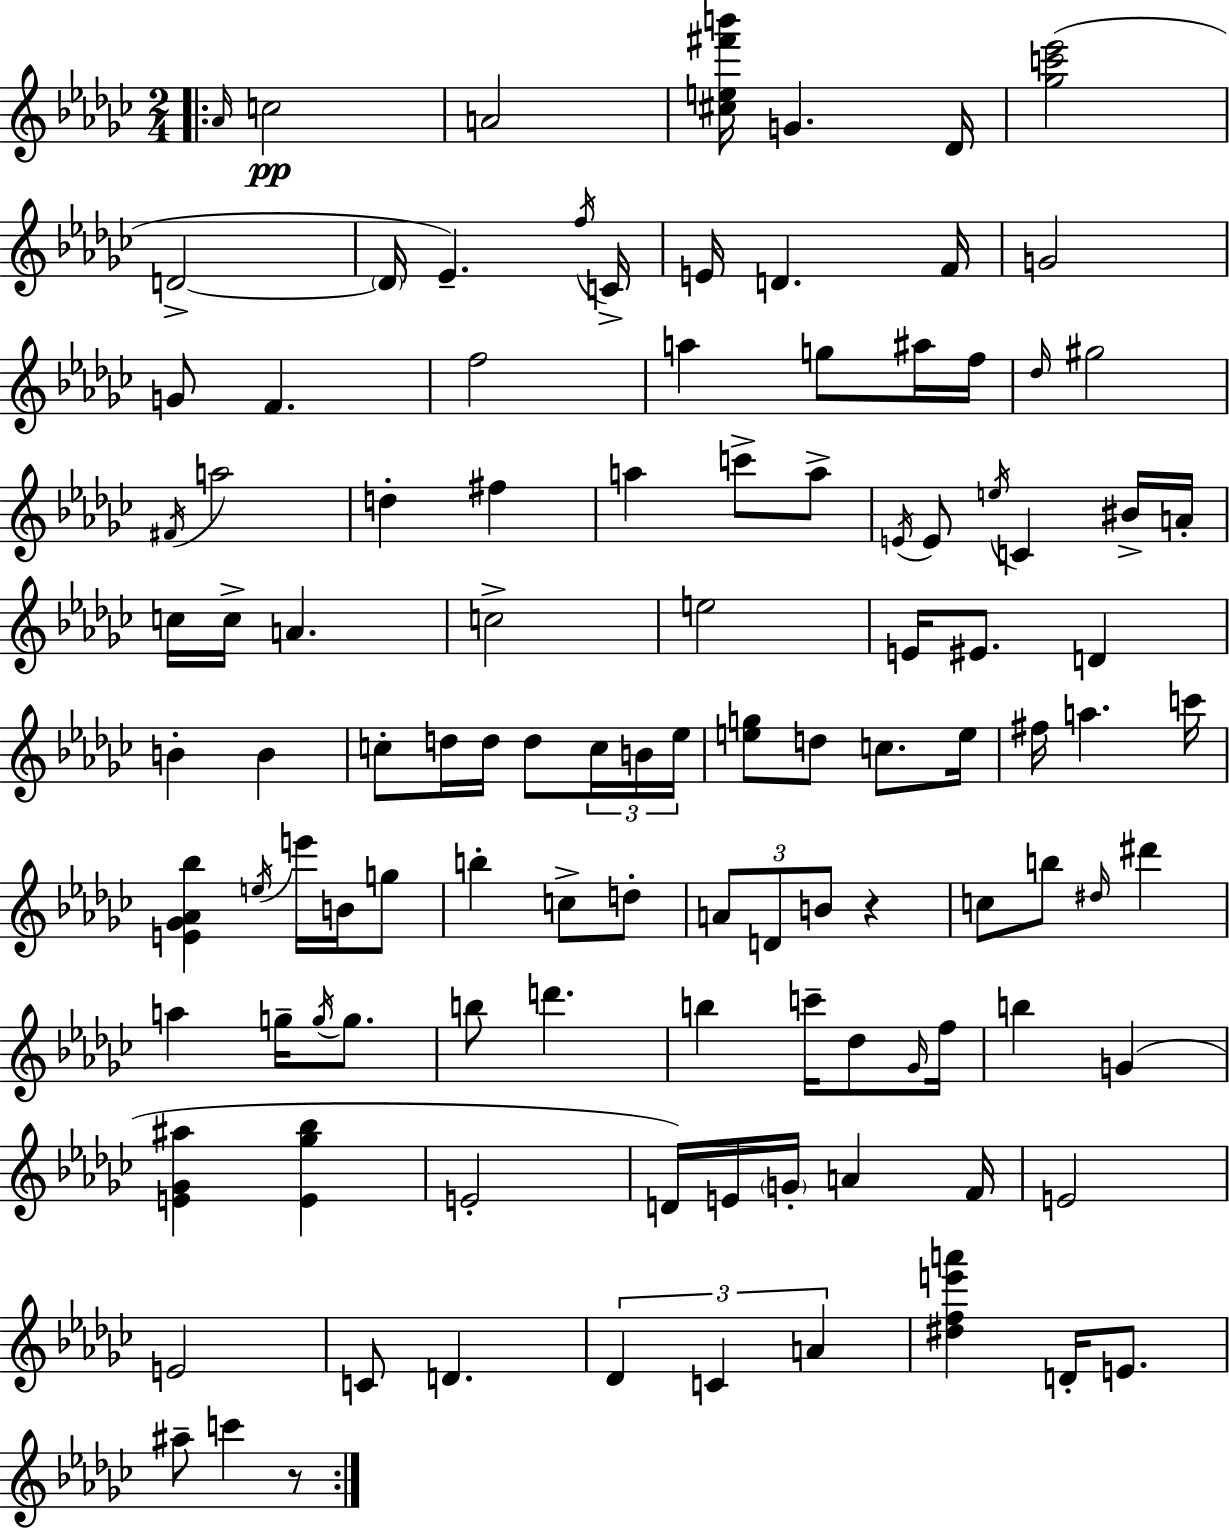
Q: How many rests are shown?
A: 2